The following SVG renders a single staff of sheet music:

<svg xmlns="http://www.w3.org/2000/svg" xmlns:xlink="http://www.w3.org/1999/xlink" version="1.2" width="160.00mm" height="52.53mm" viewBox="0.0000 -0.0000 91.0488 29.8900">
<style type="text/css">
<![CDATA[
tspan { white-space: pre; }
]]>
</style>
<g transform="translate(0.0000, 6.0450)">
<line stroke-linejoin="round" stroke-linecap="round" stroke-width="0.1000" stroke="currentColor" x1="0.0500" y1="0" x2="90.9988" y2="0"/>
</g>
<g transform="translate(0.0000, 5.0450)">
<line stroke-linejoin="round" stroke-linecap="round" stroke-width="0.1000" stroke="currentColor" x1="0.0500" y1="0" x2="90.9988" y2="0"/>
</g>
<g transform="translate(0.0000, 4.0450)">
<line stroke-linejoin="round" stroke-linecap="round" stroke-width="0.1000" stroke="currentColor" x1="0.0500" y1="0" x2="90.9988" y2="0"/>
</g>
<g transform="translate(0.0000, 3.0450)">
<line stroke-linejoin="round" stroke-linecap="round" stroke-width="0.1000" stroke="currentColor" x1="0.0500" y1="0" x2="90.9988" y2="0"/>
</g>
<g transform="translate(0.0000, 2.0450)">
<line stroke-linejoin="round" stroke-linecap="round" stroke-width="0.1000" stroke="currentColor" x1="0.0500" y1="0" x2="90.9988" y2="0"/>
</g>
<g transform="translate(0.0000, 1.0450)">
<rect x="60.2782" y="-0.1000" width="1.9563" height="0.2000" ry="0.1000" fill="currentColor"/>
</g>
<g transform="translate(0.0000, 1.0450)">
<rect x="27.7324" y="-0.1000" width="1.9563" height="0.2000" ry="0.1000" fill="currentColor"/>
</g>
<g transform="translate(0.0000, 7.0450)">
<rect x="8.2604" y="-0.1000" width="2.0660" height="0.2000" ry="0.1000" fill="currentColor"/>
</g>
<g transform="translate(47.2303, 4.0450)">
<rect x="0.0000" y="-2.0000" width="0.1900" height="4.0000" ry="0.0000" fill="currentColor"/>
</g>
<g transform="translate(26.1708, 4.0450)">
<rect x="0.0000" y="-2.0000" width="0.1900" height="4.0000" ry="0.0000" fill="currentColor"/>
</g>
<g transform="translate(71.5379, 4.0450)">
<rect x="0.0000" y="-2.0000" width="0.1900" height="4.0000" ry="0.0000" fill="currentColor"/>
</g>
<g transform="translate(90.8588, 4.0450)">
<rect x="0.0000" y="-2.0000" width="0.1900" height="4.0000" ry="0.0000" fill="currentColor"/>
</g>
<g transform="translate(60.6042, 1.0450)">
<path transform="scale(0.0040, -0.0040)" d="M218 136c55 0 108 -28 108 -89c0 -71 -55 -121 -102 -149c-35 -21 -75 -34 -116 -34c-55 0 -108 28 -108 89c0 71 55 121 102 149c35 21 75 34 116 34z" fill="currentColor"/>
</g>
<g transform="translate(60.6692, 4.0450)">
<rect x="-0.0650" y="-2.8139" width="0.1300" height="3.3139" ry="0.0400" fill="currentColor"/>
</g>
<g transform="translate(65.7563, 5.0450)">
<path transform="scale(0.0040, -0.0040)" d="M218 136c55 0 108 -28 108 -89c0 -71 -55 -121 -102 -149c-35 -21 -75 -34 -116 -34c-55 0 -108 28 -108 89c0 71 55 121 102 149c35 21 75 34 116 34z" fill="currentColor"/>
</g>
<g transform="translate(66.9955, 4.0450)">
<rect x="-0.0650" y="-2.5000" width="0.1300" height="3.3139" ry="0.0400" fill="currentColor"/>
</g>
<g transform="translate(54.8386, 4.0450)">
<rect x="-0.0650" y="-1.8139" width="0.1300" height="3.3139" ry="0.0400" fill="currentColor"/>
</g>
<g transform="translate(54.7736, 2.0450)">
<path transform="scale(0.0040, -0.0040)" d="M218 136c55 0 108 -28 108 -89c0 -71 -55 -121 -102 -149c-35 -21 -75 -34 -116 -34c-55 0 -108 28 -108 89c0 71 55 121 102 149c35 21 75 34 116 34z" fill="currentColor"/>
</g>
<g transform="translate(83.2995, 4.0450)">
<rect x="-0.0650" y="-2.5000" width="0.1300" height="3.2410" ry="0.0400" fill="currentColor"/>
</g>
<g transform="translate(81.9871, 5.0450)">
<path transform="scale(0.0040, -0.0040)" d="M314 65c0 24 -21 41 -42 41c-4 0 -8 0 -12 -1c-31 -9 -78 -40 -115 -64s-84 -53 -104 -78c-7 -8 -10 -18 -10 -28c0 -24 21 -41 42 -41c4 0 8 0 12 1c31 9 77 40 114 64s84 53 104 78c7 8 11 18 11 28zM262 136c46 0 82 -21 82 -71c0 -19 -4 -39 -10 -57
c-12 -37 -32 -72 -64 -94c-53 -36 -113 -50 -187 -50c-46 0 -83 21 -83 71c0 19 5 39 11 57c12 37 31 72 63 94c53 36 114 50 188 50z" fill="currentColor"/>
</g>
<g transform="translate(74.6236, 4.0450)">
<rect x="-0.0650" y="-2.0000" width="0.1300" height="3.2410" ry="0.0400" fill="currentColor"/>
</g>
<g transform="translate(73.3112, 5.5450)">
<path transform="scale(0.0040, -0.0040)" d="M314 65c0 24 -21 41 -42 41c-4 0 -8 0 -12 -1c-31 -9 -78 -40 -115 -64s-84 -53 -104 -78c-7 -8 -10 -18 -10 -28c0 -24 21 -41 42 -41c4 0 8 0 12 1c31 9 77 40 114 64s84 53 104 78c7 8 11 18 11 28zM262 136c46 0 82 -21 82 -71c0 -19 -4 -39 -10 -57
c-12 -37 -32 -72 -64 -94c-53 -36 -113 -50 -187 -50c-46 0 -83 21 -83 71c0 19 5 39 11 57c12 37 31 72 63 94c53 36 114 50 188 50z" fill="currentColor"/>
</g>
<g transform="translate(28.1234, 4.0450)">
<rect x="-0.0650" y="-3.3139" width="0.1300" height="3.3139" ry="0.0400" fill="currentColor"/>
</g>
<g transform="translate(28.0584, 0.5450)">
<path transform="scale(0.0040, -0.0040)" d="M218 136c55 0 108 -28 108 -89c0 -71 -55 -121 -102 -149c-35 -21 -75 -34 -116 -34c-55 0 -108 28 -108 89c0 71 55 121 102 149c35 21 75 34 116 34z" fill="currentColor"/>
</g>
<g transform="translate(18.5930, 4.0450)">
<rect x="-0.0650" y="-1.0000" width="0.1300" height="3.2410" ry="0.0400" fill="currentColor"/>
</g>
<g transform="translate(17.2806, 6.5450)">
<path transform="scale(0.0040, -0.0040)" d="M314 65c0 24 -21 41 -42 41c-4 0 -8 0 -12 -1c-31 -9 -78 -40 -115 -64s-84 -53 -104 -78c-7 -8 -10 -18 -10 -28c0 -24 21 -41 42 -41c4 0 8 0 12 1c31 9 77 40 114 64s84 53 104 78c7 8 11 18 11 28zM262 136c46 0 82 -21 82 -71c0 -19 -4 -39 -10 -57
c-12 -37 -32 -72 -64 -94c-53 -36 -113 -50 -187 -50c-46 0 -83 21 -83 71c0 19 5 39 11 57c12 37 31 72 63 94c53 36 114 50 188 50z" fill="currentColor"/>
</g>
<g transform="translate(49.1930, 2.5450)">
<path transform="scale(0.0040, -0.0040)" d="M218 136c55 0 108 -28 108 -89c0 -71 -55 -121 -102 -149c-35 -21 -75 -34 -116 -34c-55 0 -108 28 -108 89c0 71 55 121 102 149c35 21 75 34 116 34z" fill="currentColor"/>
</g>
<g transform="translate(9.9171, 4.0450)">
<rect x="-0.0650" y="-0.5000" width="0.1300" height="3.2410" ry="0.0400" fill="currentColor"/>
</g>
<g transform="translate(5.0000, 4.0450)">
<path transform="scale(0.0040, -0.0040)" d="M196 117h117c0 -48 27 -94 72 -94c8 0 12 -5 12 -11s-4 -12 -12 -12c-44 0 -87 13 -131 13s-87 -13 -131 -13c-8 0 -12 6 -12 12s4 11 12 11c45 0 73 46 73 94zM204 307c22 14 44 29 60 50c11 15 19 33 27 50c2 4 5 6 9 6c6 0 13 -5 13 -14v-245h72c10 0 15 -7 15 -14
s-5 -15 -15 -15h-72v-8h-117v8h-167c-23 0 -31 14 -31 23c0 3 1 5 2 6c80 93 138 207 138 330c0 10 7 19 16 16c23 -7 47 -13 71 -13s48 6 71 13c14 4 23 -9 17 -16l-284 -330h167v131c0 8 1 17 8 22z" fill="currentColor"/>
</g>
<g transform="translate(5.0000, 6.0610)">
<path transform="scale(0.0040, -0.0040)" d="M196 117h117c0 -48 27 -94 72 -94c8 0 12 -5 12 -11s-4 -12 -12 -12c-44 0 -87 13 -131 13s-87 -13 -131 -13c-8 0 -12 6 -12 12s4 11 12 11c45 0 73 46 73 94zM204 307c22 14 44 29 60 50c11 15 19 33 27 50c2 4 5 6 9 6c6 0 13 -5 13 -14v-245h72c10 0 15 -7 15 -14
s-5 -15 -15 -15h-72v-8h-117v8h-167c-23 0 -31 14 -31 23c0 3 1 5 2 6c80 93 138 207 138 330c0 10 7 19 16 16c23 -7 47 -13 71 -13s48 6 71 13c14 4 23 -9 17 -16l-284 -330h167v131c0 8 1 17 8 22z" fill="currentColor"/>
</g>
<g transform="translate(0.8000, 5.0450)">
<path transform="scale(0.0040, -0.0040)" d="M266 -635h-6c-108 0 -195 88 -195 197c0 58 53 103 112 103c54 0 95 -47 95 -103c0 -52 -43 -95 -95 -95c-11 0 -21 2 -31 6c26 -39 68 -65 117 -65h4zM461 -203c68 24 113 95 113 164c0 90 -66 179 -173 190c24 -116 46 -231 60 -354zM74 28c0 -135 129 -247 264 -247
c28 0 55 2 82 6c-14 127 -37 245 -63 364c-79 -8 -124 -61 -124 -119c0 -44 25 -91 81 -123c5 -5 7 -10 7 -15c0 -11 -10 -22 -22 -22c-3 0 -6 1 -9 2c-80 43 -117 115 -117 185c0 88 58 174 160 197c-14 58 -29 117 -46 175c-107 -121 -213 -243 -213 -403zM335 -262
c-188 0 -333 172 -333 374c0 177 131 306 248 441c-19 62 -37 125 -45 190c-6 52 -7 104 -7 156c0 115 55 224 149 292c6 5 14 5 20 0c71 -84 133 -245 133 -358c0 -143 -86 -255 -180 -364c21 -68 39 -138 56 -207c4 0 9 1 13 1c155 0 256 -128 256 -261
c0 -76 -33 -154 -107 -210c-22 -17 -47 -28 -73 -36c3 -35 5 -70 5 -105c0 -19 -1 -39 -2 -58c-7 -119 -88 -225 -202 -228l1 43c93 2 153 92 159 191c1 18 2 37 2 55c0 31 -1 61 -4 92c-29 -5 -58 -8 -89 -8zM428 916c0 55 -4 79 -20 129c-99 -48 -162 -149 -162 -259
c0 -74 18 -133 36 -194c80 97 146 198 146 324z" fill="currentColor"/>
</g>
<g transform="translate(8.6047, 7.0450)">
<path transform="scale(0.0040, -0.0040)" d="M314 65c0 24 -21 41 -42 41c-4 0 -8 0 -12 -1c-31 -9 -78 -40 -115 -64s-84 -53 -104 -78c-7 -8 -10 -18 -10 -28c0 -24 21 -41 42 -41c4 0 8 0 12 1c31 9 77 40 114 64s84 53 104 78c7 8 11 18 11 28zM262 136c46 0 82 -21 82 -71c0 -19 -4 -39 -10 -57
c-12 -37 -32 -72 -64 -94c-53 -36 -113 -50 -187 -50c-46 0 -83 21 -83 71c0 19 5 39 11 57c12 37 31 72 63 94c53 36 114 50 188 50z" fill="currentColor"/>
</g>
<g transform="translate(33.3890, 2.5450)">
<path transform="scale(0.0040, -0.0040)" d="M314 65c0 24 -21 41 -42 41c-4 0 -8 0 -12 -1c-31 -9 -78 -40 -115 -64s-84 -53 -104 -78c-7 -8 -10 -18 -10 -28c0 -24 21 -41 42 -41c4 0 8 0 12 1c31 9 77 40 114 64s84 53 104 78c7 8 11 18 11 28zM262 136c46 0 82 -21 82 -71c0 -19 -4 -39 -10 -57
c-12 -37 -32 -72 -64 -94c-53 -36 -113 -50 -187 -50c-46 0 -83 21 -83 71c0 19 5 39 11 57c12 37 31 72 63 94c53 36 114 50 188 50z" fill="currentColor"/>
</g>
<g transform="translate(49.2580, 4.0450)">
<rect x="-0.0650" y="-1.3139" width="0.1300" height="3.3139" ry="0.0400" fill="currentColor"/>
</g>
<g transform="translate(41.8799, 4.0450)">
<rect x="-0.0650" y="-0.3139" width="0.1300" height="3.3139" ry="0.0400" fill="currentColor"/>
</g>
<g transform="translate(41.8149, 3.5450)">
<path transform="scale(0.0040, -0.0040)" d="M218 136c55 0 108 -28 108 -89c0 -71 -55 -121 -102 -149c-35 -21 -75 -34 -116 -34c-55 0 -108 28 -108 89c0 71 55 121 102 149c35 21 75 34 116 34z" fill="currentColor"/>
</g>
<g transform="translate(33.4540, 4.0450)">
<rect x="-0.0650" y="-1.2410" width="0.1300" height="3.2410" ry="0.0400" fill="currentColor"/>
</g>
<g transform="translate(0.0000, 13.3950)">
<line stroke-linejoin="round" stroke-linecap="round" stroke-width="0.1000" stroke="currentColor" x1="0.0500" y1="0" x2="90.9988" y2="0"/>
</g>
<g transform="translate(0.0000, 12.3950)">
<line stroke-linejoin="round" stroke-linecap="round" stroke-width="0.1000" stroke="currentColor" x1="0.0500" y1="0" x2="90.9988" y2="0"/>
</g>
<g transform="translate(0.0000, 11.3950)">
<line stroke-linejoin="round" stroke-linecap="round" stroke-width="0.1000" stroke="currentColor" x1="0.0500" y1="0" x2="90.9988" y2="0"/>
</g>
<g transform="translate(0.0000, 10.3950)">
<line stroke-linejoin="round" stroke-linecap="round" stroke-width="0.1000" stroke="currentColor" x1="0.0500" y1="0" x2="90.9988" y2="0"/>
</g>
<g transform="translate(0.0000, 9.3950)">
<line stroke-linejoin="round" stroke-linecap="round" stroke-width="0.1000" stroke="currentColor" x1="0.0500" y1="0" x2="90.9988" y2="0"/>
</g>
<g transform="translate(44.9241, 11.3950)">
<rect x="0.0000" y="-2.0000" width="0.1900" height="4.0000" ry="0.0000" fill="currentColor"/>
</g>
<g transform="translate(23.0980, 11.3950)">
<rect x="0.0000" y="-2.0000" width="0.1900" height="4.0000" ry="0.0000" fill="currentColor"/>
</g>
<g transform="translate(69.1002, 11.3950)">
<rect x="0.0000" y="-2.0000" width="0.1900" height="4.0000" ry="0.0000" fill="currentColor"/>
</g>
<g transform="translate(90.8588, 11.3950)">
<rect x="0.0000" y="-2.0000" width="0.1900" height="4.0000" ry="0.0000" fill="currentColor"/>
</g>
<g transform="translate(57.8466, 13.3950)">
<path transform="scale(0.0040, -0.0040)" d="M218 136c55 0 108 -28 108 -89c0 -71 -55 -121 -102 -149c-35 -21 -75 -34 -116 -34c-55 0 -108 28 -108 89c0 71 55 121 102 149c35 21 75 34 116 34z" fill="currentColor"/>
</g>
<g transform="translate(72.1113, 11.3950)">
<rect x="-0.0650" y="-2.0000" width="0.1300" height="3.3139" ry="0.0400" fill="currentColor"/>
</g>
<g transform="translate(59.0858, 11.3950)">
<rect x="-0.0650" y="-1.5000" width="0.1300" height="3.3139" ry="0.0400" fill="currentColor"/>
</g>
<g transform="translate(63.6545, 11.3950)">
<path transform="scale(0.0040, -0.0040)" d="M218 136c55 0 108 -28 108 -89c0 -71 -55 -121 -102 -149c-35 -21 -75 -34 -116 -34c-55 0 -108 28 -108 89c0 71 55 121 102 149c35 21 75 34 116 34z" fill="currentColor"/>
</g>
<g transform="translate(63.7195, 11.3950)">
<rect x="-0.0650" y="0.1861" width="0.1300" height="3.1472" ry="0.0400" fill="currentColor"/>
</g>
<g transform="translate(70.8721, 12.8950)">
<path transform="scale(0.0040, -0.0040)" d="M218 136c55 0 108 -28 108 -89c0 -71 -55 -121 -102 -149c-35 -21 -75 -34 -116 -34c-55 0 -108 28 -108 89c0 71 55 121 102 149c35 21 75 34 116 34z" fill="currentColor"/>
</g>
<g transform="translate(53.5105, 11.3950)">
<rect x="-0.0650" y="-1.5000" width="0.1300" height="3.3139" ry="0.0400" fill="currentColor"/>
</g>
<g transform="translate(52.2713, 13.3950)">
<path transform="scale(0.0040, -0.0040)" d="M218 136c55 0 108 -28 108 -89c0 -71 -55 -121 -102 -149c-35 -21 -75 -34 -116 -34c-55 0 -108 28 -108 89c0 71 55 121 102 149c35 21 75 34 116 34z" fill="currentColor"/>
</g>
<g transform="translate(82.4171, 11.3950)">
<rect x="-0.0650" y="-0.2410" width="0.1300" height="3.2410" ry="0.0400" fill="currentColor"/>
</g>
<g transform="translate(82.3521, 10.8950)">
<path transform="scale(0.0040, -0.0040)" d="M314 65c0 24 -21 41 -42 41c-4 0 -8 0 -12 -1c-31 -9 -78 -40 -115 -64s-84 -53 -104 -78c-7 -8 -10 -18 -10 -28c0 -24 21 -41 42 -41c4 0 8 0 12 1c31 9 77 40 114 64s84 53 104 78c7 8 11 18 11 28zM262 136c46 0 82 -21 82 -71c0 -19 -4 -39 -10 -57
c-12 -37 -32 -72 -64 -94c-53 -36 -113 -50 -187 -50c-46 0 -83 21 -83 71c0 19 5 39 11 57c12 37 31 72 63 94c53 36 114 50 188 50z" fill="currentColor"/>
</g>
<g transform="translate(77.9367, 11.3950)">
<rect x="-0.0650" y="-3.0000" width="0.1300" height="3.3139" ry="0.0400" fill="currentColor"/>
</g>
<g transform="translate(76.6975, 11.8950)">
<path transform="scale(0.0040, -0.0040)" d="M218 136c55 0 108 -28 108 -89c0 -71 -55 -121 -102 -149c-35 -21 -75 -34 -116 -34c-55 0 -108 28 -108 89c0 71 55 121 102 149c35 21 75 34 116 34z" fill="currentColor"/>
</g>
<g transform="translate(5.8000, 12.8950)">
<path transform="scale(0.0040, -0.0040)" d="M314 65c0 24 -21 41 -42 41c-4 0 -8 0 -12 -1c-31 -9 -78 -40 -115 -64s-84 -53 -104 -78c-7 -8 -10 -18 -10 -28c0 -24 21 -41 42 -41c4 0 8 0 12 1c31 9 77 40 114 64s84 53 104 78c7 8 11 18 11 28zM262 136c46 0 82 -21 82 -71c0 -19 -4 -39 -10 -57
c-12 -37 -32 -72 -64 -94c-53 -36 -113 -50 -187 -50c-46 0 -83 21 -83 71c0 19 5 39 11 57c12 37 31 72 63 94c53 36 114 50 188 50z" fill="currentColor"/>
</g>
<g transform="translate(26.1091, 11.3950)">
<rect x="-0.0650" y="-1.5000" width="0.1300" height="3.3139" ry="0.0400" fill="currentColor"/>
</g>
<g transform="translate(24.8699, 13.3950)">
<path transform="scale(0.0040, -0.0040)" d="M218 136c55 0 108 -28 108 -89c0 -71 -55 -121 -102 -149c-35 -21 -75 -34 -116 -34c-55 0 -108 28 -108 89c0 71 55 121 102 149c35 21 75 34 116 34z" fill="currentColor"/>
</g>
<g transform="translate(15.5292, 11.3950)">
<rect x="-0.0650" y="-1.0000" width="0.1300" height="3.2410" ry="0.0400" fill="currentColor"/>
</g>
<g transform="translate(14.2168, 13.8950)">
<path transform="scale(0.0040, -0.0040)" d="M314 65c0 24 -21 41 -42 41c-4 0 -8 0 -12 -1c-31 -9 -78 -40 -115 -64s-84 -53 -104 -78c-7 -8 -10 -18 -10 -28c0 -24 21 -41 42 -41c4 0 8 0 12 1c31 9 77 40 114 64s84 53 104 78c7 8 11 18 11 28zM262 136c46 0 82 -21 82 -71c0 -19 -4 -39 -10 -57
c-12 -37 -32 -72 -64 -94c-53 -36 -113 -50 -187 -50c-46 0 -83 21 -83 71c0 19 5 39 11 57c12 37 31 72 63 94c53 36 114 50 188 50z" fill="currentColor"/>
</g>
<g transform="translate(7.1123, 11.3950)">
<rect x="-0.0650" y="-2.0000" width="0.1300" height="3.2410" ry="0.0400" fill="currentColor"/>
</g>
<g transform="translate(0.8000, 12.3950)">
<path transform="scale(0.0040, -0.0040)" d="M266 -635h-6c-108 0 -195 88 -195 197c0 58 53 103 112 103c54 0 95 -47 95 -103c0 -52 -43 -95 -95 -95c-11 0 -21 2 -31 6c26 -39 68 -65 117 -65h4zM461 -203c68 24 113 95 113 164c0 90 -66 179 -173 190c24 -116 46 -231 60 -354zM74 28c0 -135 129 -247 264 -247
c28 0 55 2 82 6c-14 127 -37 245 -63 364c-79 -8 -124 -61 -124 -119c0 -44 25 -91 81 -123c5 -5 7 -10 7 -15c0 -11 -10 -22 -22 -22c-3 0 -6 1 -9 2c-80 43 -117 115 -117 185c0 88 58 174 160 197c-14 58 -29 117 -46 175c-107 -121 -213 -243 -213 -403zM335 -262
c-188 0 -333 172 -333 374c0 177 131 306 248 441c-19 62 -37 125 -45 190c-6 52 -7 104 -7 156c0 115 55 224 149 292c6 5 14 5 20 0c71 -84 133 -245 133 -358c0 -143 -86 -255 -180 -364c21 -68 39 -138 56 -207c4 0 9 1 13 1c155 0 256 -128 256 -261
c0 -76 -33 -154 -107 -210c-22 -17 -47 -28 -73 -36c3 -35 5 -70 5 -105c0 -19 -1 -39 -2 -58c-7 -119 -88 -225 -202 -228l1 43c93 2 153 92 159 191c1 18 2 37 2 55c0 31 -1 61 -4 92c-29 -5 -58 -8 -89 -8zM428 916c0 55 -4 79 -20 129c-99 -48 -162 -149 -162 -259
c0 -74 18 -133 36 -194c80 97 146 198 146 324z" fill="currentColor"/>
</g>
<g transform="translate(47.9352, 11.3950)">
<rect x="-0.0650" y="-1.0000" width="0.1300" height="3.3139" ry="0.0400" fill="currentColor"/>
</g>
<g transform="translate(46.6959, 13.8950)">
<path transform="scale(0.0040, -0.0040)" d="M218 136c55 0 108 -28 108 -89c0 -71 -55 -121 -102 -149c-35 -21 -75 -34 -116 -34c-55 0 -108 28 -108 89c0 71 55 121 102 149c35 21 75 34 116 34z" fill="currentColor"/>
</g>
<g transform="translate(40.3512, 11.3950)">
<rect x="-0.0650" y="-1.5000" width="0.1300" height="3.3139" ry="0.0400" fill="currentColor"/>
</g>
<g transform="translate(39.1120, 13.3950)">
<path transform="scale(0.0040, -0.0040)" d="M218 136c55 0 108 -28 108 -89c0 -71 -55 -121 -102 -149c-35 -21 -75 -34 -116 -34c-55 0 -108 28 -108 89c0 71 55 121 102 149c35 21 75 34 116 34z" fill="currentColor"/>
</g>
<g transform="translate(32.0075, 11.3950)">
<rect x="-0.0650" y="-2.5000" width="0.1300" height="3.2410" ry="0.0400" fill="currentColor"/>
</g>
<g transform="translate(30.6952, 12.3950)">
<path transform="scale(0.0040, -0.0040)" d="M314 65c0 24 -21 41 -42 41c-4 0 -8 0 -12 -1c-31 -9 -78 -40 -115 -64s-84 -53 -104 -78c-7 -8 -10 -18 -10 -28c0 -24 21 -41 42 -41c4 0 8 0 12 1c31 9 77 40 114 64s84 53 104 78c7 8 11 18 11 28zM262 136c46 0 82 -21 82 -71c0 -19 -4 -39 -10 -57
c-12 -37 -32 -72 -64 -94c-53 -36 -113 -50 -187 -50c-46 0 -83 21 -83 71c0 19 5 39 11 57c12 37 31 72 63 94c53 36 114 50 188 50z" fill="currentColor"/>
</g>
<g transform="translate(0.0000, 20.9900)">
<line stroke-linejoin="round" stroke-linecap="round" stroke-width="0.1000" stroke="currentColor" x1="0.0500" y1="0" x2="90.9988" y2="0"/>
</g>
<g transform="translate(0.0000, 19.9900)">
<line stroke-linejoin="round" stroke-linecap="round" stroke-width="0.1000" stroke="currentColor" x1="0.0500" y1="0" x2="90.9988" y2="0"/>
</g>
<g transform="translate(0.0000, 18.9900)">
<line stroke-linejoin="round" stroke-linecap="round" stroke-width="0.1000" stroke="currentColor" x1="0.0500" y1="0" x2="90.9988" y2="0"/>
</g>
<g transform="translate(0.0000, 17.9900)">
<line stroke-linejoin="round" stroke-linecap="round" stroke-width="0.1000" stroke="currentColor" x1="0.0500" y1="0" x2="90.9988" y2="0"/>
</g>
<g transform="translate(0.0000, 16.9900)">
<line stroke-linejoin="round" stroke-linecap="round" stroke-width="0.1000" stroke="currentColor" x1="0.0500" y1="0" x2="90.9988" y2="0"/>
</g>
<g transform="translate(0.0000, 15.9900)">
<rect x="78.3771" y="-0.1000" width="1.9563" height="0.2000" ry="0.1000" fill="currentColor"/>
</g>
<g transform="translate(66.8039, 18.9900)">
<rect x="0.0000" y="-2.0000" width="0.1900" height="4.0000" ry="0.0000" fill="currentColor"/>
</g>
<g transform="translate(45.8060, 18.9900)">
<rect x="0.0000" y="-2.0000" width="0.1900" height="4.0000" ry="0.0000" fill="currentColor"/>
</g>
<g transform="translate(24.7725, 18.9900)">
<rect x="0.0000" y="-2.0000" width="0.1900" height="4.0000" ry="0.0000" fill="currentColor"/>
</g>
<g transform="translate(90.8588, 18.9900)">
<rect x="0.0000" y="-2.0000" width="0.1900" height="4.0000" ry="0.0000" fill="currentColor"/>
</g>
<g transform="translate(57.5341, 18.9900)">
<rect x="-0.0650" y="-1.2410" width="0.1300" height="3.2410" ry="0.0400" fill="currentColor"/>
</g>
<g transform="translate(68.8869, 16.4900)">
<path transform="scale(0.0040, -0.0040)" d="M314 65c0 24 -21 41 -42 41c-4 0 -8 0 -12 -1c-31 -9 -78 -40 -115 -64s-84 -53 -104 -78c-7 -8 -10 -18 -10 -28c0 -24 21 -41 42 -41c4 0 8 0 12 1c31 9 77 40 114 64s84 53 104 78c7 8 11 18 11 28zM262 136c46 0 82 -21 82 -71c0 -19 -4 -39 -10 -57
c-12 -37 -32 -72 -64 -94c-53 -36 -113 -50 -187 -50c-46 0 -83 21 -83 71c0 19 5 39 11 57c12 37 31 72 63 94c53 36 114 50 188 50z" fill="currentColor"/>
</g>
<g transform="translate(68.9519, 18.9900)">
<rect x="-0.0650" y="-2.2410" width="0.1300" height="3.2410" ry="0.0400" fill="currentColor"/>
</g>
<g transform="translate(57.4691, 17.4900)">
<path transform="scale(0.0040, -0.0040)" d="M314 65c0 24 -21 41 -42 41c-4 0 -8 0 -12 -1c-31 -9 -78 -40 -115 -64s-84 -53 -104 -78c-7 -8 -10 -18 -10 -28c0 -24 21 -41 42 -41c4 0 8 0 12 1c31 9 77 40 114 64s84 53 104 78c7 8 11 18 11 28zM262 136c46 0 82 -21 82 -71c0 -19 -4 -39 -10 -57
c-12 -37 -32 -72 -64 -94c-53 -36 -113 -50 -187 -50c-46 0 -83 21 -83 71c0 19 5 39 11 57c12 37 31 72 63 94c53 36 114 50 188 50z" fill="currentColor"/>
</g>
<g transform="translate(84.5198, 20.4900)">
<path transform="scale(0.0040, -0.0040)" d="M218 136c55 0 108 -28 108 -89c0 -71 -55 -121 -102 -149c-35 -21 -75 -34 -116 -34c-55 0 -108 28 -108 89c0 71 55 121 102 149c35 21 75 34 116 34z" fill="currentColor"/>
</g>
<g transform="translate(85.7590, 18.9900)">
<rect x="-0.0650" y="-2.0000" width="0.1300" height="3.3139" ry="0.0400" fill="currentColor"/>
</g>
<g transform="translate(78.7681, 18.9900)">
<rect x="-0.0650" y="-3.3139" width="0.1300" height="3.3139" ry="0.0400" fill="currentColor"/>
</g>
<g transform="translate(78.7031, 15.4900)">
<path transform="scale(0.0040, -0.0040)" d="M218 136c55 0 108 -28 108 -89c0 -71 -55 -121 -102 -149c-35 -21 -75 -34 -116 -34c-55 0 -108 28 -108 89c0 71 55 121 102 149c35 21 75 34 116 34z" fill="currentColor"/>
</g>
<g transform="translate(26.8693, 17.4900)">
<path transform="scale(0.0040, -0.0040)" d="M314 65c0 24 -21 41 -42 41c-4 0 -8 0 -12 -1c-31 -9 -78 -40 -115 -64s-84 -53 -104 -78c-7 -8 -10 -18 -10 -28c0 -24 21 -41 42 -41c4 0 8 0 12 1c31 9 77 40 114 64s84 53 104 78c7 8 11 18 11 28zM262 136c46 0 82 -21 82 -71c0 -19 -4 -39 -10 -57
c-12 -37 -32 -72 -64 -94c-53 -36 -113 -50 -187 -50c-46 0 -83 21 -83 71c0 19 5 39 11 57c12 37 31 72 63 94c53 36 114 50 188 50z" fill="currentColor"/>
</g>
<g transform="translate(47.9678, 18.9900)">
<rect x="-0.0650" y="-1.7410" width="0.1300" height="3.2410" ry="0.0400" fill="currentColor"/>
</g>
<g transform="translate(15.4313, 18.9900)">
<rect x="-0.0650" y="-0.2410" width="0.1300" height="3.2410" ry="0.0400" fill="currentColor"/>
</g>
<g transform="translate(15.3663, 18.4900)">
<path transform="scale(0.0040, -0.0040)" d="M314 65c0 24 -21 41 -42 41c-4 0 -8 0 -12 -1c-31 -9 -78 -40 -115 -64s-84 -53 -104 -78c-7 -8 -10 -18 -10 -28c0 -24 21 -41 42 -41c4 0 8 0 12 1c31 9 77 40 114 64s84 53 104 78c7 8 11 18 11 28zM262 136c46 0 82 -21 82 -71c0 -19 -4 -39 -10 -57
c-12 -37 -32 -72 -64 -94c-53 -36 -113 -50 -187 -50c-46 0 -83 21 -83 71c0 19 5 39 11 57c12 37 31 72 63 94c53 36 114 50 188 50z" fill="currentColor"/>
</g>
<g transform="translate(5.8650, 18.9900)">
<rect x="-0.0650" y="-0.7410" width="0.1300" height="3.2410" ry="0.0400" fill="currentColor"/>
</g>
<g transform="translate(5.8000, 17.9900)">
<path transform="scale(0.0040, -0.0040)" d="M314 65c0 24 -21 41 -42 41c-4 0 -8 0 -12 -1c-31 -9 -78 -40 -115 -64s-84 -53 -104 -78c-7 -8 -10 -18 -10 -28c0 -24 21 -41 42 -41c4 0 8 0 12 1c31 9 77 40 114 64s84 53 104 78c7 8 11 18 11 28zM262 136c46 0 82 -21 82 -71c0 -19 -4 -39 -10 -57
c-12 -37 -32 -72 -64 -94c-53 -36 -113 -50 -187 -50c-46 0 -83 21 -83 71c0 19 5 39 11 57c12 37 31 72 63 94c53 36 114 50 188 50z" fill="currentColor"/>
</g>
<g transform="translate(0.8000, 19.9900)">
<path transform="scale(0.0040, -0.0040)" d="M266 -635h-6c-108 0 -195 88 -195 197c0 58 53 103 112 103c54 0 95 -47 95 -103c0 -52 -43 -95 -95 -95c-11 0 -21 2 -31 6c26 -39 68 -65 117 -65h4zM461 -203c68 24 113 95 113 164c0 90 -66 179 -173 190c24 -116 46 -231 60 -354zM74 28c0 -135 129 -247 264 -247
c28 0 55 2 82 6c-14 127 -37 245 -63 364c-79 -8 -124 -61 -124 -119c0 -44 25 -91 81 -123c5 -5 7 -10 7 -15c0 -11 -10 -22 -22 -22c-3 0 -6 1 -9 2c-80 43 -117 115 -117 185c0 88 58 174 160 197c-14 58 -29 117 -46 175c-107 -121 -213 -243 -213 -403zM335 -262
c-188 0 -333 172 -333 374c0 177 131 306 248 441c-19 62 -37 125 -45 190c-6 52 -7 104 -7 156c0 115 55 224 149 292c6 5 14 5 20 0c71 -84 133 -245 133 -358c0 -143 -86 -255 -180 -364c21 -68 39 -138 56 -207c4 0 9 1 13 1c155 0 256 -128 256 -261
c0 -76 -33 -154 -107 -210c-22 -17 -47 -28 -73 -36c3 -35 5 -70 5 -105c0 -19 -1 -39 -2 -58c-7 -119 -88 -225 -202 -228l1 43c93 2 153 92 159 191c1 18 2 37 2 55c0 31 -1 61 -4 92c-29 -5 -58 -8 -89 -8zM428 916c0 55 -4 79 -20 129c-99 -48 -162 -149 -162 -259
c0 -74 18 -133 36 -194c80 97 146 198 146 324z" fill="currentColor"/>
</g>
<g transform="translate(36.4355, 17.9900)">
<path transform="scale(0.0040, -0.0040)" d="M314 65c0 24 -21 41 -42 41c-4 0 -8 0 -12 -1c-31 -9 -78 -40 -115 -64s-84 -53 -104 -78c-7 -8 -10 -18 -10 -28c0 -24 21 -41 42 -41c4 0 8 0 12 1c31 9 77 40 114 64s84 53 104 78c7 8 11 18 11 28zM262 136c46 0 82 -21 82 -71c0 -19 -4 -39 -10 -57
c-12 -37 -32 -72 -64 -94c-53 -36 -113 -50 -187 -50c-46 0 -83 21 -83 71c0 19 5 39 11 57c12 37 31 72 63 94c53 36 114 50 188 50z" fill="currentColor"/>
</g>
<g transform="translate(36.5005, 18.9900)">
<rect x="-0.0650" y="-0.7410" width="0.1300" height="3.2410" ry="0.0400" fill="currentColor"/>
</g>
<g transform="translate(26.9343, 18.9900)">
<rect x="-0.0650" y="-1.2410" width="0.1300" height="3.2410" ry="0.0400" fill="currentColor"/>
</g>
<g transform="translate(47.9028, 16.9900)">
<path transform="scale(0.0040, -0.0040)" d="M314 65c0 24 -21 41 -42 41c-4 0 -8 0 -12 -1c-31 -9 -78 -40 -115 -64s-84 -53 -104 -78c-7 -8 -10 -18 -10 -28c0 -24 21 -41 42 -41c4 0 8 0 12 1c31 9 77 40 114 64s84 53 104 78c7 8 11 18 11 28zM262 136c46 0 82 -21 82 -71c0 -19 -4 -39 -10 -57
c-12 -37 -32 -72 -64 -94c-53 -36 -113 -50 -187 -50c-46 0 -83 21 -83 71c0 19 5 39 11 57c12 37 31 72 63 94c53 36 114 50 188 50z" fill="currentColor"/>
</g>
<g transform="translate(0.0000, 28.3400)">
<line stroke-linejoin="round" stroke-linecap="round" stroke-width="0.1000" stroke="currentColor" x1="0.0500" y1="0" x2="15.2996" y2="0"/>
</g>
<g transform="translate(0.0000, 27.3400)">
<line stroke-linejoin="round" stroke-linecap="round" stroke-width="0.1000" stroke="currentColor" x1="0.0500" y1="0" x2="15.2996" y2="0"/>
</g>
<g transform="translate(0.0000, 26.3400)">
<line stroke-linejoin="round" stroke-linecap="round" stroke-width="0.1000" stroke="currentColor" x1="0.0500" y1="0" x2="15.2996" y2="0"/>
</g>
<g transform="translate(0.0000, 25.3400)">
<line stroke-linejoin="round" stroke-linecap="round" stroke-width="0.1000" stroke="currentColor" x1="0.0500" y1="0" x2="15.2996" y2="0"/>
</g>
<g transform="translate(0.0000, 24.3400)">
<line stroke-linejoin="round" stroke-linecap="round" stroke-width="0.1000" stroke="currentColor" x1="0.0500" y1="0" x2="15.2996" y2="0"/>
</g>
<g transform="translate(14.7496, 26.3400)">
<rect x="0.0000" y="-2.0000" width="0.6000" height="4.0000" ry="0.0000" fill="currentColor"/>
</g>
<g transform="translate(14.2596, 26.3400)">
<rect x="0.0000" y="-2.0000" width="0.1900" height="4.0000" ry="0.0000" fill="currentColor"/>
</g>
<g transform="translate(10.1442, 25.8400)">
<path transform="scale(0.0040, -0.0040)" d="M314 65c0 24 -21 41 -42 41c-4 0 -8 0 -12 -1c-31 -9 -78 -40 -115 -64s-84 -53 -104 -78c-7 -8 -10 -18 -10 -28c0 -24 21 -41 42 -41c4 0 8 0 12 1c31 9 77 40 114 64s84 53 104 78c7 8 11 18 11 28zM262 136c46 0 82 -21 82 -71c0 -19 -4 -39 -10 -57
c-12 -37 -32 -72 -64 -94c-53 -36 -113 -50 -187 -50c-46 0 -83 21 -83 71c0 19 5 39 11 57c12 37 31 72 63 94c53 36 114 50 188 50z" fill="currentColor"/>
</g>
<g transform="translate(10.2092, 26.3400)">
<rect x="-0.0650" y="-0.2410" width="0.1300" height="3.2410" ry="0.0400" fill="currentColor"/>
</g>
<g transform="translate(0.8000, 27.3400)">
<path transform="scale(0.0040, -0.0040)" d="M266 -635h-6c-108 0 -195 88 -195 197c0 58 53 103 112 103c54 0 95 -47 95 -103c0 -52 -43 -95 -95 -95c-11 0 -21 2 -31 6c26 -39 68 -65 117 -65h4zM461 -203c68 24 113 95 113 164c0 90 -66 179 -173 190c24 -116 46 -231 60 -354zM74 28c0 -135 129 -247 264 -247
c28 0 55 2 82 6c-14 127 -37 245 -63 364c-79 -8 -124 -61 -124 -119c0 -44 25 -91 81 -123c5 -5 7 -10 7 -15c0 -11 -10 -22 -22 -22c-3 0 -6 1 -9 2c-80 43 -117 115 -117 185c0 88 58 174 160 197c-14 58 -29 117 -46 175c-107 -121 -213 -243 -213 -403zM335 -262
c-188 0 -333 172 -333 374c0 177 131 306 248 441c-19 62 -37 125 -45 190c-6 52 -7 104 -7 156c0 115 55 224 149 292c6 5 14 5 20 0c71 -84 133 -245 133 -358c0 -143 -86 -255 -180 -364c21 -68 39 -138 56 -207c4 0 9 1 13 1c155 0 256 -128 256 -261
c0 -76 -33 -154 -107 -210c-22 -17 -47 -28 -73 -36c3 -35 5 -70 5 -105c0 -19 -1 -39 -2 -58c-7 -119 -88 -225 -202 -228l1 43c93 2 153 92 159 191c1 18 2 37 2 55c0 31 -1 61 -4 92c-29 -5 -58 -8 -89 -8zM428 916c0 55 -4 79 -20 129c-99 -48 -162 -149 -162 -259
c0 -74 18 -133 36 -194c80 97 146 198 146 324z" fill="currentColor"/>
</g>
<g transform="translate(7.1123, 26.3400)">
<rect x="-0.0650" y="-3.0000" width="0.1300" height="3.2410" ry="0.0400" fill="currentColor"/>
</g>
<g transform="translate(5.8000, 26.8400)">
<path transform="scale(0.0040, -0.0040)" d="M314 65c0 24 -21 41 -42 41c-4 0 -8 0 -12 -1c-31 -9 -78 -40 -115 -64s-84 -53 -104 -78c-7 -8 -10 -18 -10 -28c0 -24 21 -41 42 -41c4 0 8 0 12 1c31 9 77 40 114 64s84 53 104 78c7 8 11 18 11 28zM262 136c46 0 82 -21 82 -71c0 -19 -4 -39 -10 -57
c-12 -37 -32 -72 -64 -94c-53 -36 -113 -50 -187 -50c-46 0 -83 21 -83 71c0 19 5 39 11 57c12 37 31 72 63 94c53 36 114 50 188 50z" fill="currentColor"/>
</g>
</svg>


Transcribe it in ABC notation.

X:1
T:
M:4/4
L:1/8
K:C
C4 D4 | b2 e4 c2 | e2 f2 a2 G2 | F4 G4 |
F4 D4 | E2 G4 E2 | D2 E2 E2 B2 | F2 A2 c4 |
d4 c4 | e4 d4 | f4 e4 | g4 b2 F2 |
A4 c4 |]